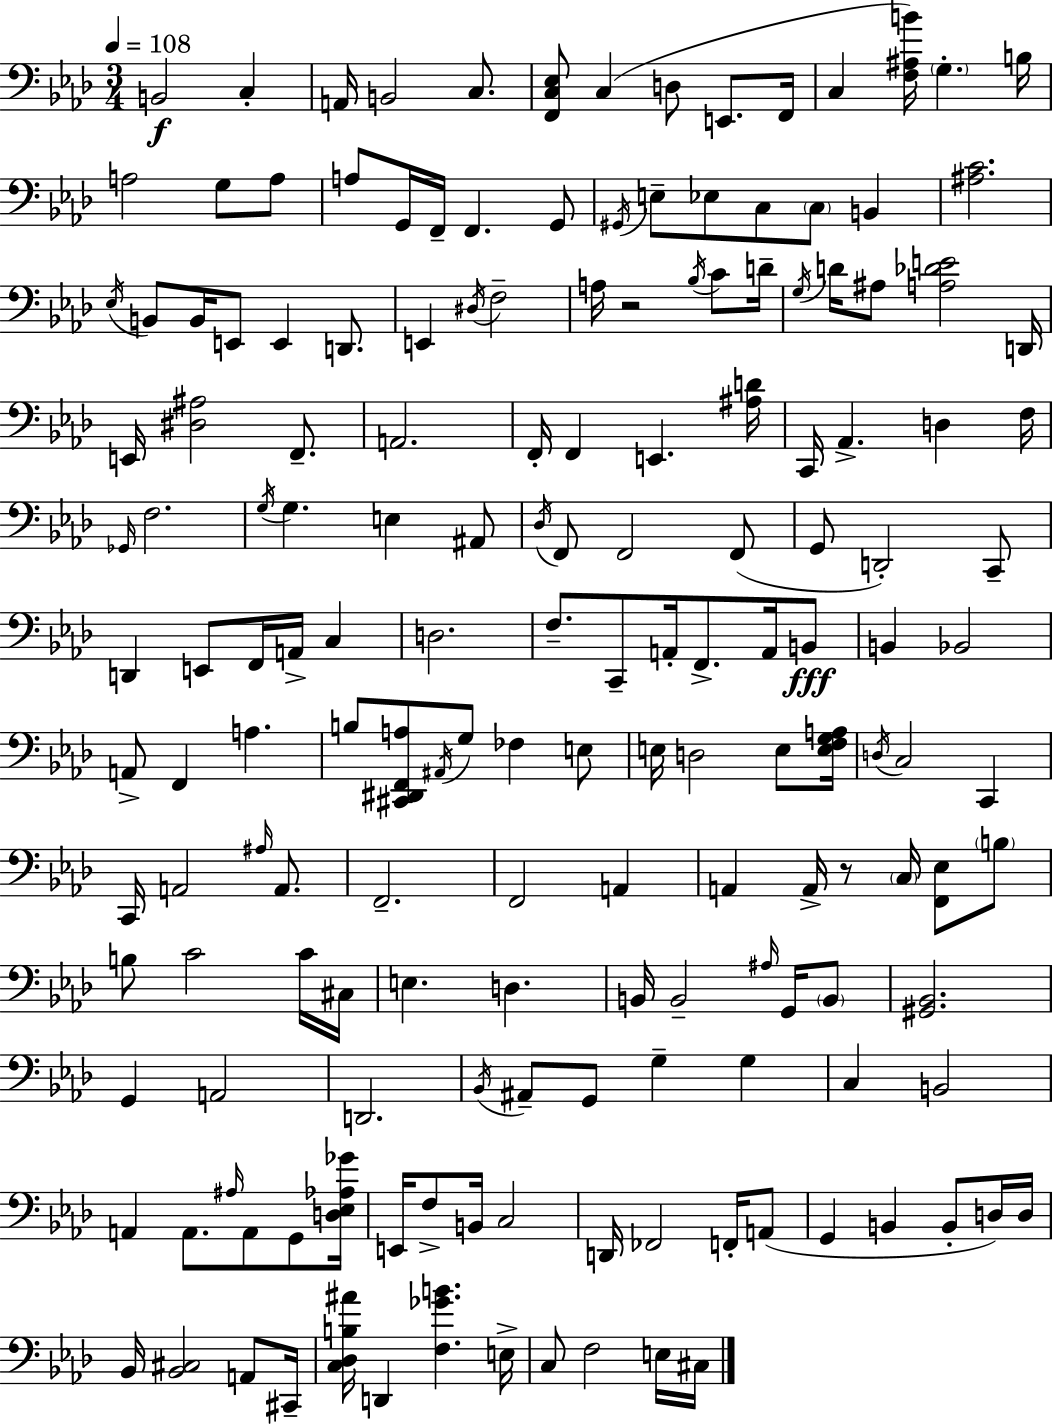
X:1
T:
M:3/4
L:1/8
Q:1/4=108
K:Ab clef=bass
!f!=B,,4 .C,2 | =A,,/2 =B,,4 C,3/2 | [F,,C,E,] (C,2 =D, =E,,3/2 F,,/2 | C,2 [F,^A,=B]/2) .G,3 =B,/2 |
=A,4 G, =A, | =A, G,,/2 !tenuto!F,,/2 F,,3 G,, | {/^G,,/2} !tenuto!=E, _E, C, C, =B,,2 | [^A,C]6 |
{/E,/2} =B,, =B,,/2 =E,, =E,,2 =D,,3/2 | =E,,2 {/^D,/2} !tenuto!F,4 | =A,/2 z4 {/B,/2} C !tenuto!=D/2 | {/G,/2} =D/2 ^A, [=A,_D=E]4 =D,,/2 |
=E,,/2 [^D,^A,]4 !tenuto!F,,3/2 | =A,,6 | .F,,/2 F,,2 =E,,3 [^A,=D]/2 | C,,/2 !accent!A,,3 =D,2 F,/2 |
{_G,,/2} F,6 | {/G,/2} G,3 =E,2 ^A,, | {/D,/2} F,, F,,4 (F,, | G,, .=D,,4) !tenuto!C,, |
=D,,2 =E,, F,,/2 !accent!=A,,/2 C,2 | =D,6 | !tenuto!F,3/2 !tenuto!C,, .=A,,/2 !accent!F,,3/2 =A,,/2 !fff!=B,, | =B,,2 _B,,4 |
!accent!=A,, F,,2 =A,3 | =B, [^C,,^D,,F,,=A,] {/^A,,/2} G, _F,2 =E, | =E,/2 =D,4 =E, [=E,F,G,=A,]/2 | {/=D,/2} C,4 C,,2 |
C,,/2 =A,,4 {^A,/2} =A,,3/2 | !tenuto!F,,6 | F,,4 =A,,2 | =A,,2 !accent!=A,,/2 z C,/2 [F,,E,] =B, |
=B, C4 C/2 ^C,/2 | =E,3 =D,3 | =B,,/2 !tenuto!=B,,4 {^A,/2} G,,/2 =B,, | [^G,,B,,]6 |
G,,2 =A,,4 | =D,,6 | {/B,,/2} !tenuto!^A,, G,, !tenuto!G,2 G,2 | C,2 =B,,4 |
=A,,2 =A,,3/2 {^A,/2} =A,, G,, [=D,E,_A,_G]/2 | =E,,/2 !accent!F, =B,,/2 C,4 | =D,,/2 _F,,4 .=F,,/2 (=A,, | G,,2 =B,,2 .=B,, =D,/2) =D,/2 |
B,,/2 [B,,^C,]4 =A,, !tenuto!^C,,/2 | [C,D,=B,^A]/2 =D,,2 [F,_G=B]3 !accent!=E,/2 | C, F,4 =E,/2 ^C,/2 |]